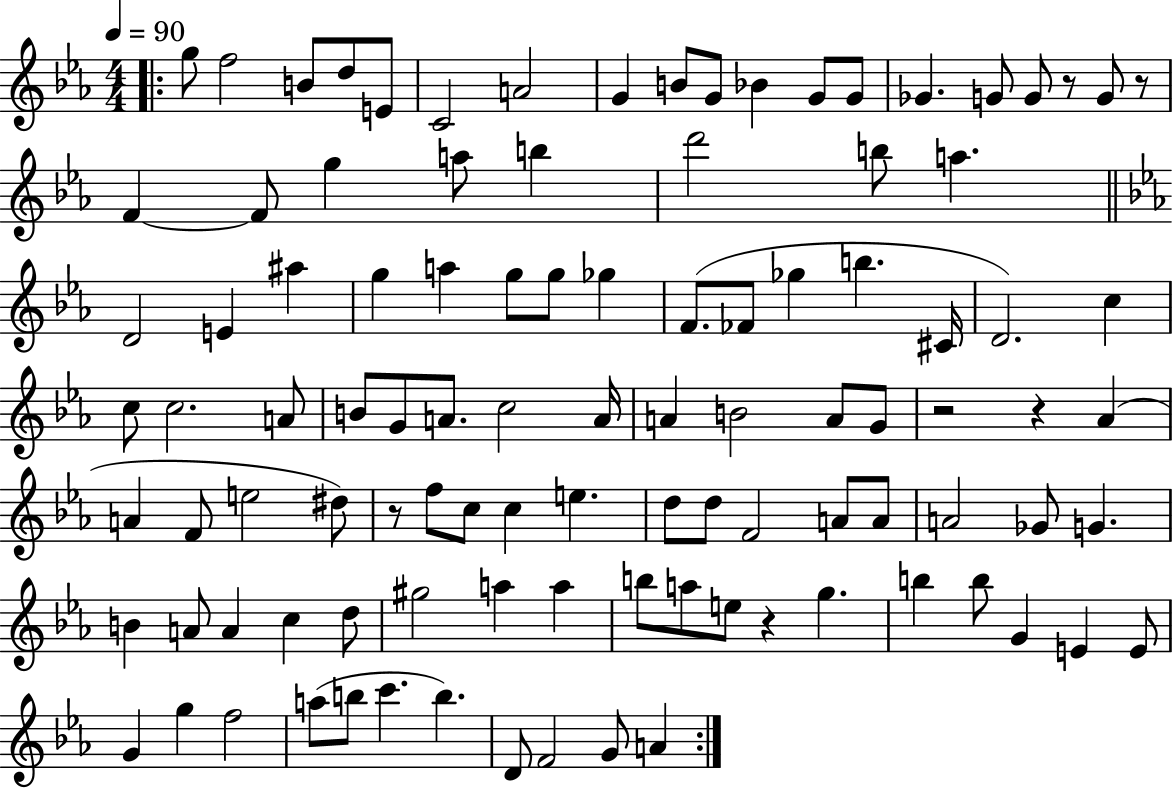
{
  \clef treble
  \numericTimeSignature
  \time 4/4
  \key ees \major
  \tempo 4 = 90
  \repeat volta 2 { \bar ".|:" g''8 f''2 b'8 d''8 e'8 | c'2 a'2 | g'4 b'8 g'8 bes'4 g'8 g'8 | ges'4. g'8 g'8 r8 g'8 r8 | \break f'4~ f'8 g''4 a''8 b''4 | d'''2 b''8 a''4. | \bar "||" \break \key c \minor d'2 e'4 ais''4 | g''4 a''4 g''8 g''8 ges''4 | f'8.( fes'8 ges''4 b''4. cis'16 | d'2.) c''4 | \break c''8 c''2. a'8 | b'8 g'8 a'8. c''2 a'16 | a'4 b'2 a'8 g'8 | r2 r4 aes'4( | \break a'4 f'8 e''2 dis''8) | r8 f''8 c''8 c''4 e''4. | d''8 d''8 f'2 a'8 a'8 | a'2 ges'8 g'4. | \break b'4 a'8 a'4 c''4 d''8 | gis''2 a''4 a''4 | b''8 a''8 e''8 r4 g''4. | b''4 b''8 g'4 e'4 e'8 | \break g'4 g''4 f''2 | a''8( b''8 c'''4. b''4.) | d'8 f'2 g'8 a'4 | }
}